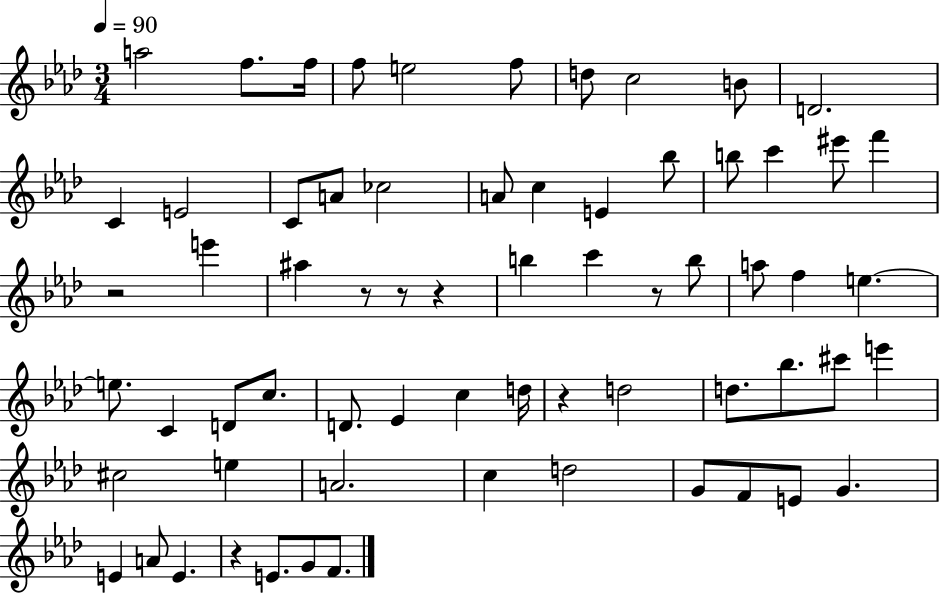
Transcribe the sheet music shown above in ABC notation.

X:1
T:
M:3/4
L:1/8
Q:1/4=90
K:Ab
=a4 f3/2 f/2 | f =e4 f | =d c4 =B | =D6 |
C2 =E4 | C =A _c4 | =A c2 =E2 b | =b c'2 ^e' f'2 |
z4 =e'2 | ^a2 z z z2 | =b2 c'2 z =b | =a f2 =e3- |
=e3/2 C2 =D c3/2 | =D3/2 E2 c2 =d/2 | z2 =d4 | =d3/2 b3/2 ^c' =e'2 |
^c4 =e2 | =A6 | c2 =d4 | G F =E G3 |
=E2 =A =E3 | z2 =E3/2 G F3/2 |]